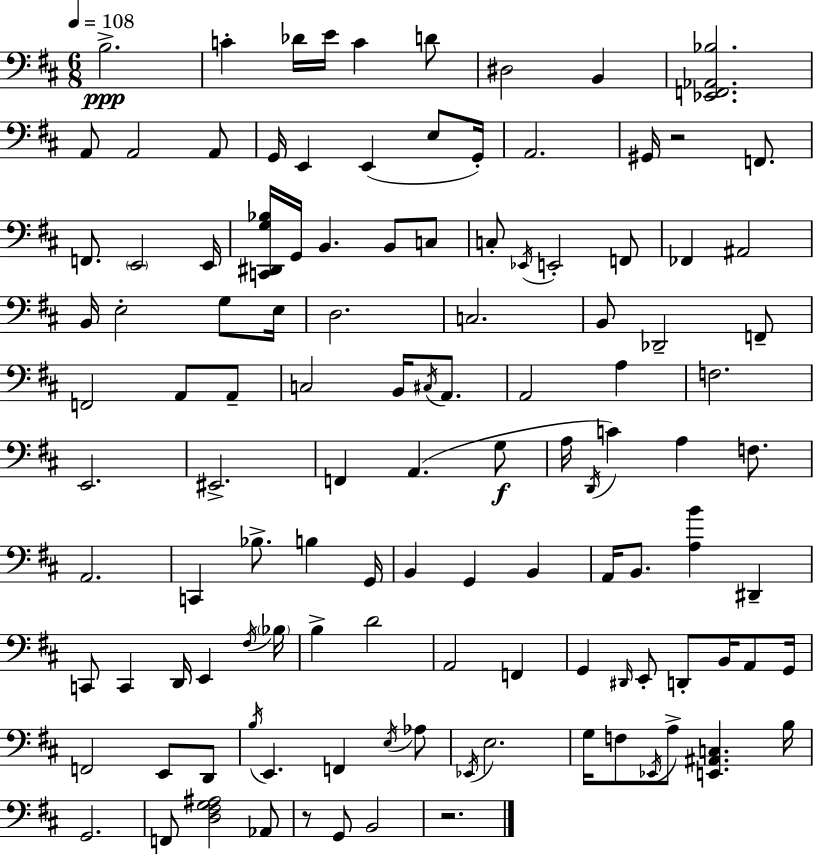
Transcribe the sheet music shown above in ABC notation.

X:1
T:
M:6/8
L:1/8
Q:1/4=108
K:D clef=bass
!ppp!!accent!B,6 | .=C2 _D/2 E/2 =C2 =D | ^D,4 B,,2 | [_E,,=F,,_A,,_B,]6 |
A,, A,,4 A,, | G,,/2 E,,2 (E,,2 E, .G,,/2) | A,,6 | ^G,,/2 z4 =F,,3/2 |
=F,,3/2 E,,4 E,,/2 | [=C,,^D,,G,_B,]/2 G,,/2 =B,,3 =B,, =C, | .=C, {/_E,,/2} .=E,,4 =F,, | _F,,2 ^A,,4 |
B,,/2 .E,4 G, E,/2 | D,6 | =C,6 | B,, !tenuto!_D,,4 !tenuto!=F,, |
=F,,4 A,, !tenuto!A,, | =C,4 B,,/2 {/^C,/2} A,,3/2 | A,,4 A,2 | =F,6 |
E,,6 | !accent!^E,,6 | =F,,2 (A,,3 !f!G, | A,/2 {/D,,/2} =C2) A,2 =F,3/2 |
A,,6 | =C,,2 !accent!_B,3/2 =B,2 G,,/2 | B,,2 G,,2 B,,2 | A,,/2 B,,3/2 [A,B]2 !tenuto!^D,,2 |
=C,, =C,,2 D,,/2 E,,2 {/F,/2} _B,/2 | !accent!B,2 D4 | A,,4 =F,,2 | G,,2 {^D,,/2} .E,, .=D,, B,,/2 A,, G,,/2 |
=F,,4 E,, D,, | {/B,/2} E,,3 =F,,2 {/E,/2} _A, | {/_E,,/2} =E,6 | G,/2 =F, {/_E,,/2} !accent!A, [=E,,^A,,=C,]3 B,/2 |
G,,6 | =F,, [D,^F,G,^A,]4 _A,, | z G,, B,,4 | z6 |]